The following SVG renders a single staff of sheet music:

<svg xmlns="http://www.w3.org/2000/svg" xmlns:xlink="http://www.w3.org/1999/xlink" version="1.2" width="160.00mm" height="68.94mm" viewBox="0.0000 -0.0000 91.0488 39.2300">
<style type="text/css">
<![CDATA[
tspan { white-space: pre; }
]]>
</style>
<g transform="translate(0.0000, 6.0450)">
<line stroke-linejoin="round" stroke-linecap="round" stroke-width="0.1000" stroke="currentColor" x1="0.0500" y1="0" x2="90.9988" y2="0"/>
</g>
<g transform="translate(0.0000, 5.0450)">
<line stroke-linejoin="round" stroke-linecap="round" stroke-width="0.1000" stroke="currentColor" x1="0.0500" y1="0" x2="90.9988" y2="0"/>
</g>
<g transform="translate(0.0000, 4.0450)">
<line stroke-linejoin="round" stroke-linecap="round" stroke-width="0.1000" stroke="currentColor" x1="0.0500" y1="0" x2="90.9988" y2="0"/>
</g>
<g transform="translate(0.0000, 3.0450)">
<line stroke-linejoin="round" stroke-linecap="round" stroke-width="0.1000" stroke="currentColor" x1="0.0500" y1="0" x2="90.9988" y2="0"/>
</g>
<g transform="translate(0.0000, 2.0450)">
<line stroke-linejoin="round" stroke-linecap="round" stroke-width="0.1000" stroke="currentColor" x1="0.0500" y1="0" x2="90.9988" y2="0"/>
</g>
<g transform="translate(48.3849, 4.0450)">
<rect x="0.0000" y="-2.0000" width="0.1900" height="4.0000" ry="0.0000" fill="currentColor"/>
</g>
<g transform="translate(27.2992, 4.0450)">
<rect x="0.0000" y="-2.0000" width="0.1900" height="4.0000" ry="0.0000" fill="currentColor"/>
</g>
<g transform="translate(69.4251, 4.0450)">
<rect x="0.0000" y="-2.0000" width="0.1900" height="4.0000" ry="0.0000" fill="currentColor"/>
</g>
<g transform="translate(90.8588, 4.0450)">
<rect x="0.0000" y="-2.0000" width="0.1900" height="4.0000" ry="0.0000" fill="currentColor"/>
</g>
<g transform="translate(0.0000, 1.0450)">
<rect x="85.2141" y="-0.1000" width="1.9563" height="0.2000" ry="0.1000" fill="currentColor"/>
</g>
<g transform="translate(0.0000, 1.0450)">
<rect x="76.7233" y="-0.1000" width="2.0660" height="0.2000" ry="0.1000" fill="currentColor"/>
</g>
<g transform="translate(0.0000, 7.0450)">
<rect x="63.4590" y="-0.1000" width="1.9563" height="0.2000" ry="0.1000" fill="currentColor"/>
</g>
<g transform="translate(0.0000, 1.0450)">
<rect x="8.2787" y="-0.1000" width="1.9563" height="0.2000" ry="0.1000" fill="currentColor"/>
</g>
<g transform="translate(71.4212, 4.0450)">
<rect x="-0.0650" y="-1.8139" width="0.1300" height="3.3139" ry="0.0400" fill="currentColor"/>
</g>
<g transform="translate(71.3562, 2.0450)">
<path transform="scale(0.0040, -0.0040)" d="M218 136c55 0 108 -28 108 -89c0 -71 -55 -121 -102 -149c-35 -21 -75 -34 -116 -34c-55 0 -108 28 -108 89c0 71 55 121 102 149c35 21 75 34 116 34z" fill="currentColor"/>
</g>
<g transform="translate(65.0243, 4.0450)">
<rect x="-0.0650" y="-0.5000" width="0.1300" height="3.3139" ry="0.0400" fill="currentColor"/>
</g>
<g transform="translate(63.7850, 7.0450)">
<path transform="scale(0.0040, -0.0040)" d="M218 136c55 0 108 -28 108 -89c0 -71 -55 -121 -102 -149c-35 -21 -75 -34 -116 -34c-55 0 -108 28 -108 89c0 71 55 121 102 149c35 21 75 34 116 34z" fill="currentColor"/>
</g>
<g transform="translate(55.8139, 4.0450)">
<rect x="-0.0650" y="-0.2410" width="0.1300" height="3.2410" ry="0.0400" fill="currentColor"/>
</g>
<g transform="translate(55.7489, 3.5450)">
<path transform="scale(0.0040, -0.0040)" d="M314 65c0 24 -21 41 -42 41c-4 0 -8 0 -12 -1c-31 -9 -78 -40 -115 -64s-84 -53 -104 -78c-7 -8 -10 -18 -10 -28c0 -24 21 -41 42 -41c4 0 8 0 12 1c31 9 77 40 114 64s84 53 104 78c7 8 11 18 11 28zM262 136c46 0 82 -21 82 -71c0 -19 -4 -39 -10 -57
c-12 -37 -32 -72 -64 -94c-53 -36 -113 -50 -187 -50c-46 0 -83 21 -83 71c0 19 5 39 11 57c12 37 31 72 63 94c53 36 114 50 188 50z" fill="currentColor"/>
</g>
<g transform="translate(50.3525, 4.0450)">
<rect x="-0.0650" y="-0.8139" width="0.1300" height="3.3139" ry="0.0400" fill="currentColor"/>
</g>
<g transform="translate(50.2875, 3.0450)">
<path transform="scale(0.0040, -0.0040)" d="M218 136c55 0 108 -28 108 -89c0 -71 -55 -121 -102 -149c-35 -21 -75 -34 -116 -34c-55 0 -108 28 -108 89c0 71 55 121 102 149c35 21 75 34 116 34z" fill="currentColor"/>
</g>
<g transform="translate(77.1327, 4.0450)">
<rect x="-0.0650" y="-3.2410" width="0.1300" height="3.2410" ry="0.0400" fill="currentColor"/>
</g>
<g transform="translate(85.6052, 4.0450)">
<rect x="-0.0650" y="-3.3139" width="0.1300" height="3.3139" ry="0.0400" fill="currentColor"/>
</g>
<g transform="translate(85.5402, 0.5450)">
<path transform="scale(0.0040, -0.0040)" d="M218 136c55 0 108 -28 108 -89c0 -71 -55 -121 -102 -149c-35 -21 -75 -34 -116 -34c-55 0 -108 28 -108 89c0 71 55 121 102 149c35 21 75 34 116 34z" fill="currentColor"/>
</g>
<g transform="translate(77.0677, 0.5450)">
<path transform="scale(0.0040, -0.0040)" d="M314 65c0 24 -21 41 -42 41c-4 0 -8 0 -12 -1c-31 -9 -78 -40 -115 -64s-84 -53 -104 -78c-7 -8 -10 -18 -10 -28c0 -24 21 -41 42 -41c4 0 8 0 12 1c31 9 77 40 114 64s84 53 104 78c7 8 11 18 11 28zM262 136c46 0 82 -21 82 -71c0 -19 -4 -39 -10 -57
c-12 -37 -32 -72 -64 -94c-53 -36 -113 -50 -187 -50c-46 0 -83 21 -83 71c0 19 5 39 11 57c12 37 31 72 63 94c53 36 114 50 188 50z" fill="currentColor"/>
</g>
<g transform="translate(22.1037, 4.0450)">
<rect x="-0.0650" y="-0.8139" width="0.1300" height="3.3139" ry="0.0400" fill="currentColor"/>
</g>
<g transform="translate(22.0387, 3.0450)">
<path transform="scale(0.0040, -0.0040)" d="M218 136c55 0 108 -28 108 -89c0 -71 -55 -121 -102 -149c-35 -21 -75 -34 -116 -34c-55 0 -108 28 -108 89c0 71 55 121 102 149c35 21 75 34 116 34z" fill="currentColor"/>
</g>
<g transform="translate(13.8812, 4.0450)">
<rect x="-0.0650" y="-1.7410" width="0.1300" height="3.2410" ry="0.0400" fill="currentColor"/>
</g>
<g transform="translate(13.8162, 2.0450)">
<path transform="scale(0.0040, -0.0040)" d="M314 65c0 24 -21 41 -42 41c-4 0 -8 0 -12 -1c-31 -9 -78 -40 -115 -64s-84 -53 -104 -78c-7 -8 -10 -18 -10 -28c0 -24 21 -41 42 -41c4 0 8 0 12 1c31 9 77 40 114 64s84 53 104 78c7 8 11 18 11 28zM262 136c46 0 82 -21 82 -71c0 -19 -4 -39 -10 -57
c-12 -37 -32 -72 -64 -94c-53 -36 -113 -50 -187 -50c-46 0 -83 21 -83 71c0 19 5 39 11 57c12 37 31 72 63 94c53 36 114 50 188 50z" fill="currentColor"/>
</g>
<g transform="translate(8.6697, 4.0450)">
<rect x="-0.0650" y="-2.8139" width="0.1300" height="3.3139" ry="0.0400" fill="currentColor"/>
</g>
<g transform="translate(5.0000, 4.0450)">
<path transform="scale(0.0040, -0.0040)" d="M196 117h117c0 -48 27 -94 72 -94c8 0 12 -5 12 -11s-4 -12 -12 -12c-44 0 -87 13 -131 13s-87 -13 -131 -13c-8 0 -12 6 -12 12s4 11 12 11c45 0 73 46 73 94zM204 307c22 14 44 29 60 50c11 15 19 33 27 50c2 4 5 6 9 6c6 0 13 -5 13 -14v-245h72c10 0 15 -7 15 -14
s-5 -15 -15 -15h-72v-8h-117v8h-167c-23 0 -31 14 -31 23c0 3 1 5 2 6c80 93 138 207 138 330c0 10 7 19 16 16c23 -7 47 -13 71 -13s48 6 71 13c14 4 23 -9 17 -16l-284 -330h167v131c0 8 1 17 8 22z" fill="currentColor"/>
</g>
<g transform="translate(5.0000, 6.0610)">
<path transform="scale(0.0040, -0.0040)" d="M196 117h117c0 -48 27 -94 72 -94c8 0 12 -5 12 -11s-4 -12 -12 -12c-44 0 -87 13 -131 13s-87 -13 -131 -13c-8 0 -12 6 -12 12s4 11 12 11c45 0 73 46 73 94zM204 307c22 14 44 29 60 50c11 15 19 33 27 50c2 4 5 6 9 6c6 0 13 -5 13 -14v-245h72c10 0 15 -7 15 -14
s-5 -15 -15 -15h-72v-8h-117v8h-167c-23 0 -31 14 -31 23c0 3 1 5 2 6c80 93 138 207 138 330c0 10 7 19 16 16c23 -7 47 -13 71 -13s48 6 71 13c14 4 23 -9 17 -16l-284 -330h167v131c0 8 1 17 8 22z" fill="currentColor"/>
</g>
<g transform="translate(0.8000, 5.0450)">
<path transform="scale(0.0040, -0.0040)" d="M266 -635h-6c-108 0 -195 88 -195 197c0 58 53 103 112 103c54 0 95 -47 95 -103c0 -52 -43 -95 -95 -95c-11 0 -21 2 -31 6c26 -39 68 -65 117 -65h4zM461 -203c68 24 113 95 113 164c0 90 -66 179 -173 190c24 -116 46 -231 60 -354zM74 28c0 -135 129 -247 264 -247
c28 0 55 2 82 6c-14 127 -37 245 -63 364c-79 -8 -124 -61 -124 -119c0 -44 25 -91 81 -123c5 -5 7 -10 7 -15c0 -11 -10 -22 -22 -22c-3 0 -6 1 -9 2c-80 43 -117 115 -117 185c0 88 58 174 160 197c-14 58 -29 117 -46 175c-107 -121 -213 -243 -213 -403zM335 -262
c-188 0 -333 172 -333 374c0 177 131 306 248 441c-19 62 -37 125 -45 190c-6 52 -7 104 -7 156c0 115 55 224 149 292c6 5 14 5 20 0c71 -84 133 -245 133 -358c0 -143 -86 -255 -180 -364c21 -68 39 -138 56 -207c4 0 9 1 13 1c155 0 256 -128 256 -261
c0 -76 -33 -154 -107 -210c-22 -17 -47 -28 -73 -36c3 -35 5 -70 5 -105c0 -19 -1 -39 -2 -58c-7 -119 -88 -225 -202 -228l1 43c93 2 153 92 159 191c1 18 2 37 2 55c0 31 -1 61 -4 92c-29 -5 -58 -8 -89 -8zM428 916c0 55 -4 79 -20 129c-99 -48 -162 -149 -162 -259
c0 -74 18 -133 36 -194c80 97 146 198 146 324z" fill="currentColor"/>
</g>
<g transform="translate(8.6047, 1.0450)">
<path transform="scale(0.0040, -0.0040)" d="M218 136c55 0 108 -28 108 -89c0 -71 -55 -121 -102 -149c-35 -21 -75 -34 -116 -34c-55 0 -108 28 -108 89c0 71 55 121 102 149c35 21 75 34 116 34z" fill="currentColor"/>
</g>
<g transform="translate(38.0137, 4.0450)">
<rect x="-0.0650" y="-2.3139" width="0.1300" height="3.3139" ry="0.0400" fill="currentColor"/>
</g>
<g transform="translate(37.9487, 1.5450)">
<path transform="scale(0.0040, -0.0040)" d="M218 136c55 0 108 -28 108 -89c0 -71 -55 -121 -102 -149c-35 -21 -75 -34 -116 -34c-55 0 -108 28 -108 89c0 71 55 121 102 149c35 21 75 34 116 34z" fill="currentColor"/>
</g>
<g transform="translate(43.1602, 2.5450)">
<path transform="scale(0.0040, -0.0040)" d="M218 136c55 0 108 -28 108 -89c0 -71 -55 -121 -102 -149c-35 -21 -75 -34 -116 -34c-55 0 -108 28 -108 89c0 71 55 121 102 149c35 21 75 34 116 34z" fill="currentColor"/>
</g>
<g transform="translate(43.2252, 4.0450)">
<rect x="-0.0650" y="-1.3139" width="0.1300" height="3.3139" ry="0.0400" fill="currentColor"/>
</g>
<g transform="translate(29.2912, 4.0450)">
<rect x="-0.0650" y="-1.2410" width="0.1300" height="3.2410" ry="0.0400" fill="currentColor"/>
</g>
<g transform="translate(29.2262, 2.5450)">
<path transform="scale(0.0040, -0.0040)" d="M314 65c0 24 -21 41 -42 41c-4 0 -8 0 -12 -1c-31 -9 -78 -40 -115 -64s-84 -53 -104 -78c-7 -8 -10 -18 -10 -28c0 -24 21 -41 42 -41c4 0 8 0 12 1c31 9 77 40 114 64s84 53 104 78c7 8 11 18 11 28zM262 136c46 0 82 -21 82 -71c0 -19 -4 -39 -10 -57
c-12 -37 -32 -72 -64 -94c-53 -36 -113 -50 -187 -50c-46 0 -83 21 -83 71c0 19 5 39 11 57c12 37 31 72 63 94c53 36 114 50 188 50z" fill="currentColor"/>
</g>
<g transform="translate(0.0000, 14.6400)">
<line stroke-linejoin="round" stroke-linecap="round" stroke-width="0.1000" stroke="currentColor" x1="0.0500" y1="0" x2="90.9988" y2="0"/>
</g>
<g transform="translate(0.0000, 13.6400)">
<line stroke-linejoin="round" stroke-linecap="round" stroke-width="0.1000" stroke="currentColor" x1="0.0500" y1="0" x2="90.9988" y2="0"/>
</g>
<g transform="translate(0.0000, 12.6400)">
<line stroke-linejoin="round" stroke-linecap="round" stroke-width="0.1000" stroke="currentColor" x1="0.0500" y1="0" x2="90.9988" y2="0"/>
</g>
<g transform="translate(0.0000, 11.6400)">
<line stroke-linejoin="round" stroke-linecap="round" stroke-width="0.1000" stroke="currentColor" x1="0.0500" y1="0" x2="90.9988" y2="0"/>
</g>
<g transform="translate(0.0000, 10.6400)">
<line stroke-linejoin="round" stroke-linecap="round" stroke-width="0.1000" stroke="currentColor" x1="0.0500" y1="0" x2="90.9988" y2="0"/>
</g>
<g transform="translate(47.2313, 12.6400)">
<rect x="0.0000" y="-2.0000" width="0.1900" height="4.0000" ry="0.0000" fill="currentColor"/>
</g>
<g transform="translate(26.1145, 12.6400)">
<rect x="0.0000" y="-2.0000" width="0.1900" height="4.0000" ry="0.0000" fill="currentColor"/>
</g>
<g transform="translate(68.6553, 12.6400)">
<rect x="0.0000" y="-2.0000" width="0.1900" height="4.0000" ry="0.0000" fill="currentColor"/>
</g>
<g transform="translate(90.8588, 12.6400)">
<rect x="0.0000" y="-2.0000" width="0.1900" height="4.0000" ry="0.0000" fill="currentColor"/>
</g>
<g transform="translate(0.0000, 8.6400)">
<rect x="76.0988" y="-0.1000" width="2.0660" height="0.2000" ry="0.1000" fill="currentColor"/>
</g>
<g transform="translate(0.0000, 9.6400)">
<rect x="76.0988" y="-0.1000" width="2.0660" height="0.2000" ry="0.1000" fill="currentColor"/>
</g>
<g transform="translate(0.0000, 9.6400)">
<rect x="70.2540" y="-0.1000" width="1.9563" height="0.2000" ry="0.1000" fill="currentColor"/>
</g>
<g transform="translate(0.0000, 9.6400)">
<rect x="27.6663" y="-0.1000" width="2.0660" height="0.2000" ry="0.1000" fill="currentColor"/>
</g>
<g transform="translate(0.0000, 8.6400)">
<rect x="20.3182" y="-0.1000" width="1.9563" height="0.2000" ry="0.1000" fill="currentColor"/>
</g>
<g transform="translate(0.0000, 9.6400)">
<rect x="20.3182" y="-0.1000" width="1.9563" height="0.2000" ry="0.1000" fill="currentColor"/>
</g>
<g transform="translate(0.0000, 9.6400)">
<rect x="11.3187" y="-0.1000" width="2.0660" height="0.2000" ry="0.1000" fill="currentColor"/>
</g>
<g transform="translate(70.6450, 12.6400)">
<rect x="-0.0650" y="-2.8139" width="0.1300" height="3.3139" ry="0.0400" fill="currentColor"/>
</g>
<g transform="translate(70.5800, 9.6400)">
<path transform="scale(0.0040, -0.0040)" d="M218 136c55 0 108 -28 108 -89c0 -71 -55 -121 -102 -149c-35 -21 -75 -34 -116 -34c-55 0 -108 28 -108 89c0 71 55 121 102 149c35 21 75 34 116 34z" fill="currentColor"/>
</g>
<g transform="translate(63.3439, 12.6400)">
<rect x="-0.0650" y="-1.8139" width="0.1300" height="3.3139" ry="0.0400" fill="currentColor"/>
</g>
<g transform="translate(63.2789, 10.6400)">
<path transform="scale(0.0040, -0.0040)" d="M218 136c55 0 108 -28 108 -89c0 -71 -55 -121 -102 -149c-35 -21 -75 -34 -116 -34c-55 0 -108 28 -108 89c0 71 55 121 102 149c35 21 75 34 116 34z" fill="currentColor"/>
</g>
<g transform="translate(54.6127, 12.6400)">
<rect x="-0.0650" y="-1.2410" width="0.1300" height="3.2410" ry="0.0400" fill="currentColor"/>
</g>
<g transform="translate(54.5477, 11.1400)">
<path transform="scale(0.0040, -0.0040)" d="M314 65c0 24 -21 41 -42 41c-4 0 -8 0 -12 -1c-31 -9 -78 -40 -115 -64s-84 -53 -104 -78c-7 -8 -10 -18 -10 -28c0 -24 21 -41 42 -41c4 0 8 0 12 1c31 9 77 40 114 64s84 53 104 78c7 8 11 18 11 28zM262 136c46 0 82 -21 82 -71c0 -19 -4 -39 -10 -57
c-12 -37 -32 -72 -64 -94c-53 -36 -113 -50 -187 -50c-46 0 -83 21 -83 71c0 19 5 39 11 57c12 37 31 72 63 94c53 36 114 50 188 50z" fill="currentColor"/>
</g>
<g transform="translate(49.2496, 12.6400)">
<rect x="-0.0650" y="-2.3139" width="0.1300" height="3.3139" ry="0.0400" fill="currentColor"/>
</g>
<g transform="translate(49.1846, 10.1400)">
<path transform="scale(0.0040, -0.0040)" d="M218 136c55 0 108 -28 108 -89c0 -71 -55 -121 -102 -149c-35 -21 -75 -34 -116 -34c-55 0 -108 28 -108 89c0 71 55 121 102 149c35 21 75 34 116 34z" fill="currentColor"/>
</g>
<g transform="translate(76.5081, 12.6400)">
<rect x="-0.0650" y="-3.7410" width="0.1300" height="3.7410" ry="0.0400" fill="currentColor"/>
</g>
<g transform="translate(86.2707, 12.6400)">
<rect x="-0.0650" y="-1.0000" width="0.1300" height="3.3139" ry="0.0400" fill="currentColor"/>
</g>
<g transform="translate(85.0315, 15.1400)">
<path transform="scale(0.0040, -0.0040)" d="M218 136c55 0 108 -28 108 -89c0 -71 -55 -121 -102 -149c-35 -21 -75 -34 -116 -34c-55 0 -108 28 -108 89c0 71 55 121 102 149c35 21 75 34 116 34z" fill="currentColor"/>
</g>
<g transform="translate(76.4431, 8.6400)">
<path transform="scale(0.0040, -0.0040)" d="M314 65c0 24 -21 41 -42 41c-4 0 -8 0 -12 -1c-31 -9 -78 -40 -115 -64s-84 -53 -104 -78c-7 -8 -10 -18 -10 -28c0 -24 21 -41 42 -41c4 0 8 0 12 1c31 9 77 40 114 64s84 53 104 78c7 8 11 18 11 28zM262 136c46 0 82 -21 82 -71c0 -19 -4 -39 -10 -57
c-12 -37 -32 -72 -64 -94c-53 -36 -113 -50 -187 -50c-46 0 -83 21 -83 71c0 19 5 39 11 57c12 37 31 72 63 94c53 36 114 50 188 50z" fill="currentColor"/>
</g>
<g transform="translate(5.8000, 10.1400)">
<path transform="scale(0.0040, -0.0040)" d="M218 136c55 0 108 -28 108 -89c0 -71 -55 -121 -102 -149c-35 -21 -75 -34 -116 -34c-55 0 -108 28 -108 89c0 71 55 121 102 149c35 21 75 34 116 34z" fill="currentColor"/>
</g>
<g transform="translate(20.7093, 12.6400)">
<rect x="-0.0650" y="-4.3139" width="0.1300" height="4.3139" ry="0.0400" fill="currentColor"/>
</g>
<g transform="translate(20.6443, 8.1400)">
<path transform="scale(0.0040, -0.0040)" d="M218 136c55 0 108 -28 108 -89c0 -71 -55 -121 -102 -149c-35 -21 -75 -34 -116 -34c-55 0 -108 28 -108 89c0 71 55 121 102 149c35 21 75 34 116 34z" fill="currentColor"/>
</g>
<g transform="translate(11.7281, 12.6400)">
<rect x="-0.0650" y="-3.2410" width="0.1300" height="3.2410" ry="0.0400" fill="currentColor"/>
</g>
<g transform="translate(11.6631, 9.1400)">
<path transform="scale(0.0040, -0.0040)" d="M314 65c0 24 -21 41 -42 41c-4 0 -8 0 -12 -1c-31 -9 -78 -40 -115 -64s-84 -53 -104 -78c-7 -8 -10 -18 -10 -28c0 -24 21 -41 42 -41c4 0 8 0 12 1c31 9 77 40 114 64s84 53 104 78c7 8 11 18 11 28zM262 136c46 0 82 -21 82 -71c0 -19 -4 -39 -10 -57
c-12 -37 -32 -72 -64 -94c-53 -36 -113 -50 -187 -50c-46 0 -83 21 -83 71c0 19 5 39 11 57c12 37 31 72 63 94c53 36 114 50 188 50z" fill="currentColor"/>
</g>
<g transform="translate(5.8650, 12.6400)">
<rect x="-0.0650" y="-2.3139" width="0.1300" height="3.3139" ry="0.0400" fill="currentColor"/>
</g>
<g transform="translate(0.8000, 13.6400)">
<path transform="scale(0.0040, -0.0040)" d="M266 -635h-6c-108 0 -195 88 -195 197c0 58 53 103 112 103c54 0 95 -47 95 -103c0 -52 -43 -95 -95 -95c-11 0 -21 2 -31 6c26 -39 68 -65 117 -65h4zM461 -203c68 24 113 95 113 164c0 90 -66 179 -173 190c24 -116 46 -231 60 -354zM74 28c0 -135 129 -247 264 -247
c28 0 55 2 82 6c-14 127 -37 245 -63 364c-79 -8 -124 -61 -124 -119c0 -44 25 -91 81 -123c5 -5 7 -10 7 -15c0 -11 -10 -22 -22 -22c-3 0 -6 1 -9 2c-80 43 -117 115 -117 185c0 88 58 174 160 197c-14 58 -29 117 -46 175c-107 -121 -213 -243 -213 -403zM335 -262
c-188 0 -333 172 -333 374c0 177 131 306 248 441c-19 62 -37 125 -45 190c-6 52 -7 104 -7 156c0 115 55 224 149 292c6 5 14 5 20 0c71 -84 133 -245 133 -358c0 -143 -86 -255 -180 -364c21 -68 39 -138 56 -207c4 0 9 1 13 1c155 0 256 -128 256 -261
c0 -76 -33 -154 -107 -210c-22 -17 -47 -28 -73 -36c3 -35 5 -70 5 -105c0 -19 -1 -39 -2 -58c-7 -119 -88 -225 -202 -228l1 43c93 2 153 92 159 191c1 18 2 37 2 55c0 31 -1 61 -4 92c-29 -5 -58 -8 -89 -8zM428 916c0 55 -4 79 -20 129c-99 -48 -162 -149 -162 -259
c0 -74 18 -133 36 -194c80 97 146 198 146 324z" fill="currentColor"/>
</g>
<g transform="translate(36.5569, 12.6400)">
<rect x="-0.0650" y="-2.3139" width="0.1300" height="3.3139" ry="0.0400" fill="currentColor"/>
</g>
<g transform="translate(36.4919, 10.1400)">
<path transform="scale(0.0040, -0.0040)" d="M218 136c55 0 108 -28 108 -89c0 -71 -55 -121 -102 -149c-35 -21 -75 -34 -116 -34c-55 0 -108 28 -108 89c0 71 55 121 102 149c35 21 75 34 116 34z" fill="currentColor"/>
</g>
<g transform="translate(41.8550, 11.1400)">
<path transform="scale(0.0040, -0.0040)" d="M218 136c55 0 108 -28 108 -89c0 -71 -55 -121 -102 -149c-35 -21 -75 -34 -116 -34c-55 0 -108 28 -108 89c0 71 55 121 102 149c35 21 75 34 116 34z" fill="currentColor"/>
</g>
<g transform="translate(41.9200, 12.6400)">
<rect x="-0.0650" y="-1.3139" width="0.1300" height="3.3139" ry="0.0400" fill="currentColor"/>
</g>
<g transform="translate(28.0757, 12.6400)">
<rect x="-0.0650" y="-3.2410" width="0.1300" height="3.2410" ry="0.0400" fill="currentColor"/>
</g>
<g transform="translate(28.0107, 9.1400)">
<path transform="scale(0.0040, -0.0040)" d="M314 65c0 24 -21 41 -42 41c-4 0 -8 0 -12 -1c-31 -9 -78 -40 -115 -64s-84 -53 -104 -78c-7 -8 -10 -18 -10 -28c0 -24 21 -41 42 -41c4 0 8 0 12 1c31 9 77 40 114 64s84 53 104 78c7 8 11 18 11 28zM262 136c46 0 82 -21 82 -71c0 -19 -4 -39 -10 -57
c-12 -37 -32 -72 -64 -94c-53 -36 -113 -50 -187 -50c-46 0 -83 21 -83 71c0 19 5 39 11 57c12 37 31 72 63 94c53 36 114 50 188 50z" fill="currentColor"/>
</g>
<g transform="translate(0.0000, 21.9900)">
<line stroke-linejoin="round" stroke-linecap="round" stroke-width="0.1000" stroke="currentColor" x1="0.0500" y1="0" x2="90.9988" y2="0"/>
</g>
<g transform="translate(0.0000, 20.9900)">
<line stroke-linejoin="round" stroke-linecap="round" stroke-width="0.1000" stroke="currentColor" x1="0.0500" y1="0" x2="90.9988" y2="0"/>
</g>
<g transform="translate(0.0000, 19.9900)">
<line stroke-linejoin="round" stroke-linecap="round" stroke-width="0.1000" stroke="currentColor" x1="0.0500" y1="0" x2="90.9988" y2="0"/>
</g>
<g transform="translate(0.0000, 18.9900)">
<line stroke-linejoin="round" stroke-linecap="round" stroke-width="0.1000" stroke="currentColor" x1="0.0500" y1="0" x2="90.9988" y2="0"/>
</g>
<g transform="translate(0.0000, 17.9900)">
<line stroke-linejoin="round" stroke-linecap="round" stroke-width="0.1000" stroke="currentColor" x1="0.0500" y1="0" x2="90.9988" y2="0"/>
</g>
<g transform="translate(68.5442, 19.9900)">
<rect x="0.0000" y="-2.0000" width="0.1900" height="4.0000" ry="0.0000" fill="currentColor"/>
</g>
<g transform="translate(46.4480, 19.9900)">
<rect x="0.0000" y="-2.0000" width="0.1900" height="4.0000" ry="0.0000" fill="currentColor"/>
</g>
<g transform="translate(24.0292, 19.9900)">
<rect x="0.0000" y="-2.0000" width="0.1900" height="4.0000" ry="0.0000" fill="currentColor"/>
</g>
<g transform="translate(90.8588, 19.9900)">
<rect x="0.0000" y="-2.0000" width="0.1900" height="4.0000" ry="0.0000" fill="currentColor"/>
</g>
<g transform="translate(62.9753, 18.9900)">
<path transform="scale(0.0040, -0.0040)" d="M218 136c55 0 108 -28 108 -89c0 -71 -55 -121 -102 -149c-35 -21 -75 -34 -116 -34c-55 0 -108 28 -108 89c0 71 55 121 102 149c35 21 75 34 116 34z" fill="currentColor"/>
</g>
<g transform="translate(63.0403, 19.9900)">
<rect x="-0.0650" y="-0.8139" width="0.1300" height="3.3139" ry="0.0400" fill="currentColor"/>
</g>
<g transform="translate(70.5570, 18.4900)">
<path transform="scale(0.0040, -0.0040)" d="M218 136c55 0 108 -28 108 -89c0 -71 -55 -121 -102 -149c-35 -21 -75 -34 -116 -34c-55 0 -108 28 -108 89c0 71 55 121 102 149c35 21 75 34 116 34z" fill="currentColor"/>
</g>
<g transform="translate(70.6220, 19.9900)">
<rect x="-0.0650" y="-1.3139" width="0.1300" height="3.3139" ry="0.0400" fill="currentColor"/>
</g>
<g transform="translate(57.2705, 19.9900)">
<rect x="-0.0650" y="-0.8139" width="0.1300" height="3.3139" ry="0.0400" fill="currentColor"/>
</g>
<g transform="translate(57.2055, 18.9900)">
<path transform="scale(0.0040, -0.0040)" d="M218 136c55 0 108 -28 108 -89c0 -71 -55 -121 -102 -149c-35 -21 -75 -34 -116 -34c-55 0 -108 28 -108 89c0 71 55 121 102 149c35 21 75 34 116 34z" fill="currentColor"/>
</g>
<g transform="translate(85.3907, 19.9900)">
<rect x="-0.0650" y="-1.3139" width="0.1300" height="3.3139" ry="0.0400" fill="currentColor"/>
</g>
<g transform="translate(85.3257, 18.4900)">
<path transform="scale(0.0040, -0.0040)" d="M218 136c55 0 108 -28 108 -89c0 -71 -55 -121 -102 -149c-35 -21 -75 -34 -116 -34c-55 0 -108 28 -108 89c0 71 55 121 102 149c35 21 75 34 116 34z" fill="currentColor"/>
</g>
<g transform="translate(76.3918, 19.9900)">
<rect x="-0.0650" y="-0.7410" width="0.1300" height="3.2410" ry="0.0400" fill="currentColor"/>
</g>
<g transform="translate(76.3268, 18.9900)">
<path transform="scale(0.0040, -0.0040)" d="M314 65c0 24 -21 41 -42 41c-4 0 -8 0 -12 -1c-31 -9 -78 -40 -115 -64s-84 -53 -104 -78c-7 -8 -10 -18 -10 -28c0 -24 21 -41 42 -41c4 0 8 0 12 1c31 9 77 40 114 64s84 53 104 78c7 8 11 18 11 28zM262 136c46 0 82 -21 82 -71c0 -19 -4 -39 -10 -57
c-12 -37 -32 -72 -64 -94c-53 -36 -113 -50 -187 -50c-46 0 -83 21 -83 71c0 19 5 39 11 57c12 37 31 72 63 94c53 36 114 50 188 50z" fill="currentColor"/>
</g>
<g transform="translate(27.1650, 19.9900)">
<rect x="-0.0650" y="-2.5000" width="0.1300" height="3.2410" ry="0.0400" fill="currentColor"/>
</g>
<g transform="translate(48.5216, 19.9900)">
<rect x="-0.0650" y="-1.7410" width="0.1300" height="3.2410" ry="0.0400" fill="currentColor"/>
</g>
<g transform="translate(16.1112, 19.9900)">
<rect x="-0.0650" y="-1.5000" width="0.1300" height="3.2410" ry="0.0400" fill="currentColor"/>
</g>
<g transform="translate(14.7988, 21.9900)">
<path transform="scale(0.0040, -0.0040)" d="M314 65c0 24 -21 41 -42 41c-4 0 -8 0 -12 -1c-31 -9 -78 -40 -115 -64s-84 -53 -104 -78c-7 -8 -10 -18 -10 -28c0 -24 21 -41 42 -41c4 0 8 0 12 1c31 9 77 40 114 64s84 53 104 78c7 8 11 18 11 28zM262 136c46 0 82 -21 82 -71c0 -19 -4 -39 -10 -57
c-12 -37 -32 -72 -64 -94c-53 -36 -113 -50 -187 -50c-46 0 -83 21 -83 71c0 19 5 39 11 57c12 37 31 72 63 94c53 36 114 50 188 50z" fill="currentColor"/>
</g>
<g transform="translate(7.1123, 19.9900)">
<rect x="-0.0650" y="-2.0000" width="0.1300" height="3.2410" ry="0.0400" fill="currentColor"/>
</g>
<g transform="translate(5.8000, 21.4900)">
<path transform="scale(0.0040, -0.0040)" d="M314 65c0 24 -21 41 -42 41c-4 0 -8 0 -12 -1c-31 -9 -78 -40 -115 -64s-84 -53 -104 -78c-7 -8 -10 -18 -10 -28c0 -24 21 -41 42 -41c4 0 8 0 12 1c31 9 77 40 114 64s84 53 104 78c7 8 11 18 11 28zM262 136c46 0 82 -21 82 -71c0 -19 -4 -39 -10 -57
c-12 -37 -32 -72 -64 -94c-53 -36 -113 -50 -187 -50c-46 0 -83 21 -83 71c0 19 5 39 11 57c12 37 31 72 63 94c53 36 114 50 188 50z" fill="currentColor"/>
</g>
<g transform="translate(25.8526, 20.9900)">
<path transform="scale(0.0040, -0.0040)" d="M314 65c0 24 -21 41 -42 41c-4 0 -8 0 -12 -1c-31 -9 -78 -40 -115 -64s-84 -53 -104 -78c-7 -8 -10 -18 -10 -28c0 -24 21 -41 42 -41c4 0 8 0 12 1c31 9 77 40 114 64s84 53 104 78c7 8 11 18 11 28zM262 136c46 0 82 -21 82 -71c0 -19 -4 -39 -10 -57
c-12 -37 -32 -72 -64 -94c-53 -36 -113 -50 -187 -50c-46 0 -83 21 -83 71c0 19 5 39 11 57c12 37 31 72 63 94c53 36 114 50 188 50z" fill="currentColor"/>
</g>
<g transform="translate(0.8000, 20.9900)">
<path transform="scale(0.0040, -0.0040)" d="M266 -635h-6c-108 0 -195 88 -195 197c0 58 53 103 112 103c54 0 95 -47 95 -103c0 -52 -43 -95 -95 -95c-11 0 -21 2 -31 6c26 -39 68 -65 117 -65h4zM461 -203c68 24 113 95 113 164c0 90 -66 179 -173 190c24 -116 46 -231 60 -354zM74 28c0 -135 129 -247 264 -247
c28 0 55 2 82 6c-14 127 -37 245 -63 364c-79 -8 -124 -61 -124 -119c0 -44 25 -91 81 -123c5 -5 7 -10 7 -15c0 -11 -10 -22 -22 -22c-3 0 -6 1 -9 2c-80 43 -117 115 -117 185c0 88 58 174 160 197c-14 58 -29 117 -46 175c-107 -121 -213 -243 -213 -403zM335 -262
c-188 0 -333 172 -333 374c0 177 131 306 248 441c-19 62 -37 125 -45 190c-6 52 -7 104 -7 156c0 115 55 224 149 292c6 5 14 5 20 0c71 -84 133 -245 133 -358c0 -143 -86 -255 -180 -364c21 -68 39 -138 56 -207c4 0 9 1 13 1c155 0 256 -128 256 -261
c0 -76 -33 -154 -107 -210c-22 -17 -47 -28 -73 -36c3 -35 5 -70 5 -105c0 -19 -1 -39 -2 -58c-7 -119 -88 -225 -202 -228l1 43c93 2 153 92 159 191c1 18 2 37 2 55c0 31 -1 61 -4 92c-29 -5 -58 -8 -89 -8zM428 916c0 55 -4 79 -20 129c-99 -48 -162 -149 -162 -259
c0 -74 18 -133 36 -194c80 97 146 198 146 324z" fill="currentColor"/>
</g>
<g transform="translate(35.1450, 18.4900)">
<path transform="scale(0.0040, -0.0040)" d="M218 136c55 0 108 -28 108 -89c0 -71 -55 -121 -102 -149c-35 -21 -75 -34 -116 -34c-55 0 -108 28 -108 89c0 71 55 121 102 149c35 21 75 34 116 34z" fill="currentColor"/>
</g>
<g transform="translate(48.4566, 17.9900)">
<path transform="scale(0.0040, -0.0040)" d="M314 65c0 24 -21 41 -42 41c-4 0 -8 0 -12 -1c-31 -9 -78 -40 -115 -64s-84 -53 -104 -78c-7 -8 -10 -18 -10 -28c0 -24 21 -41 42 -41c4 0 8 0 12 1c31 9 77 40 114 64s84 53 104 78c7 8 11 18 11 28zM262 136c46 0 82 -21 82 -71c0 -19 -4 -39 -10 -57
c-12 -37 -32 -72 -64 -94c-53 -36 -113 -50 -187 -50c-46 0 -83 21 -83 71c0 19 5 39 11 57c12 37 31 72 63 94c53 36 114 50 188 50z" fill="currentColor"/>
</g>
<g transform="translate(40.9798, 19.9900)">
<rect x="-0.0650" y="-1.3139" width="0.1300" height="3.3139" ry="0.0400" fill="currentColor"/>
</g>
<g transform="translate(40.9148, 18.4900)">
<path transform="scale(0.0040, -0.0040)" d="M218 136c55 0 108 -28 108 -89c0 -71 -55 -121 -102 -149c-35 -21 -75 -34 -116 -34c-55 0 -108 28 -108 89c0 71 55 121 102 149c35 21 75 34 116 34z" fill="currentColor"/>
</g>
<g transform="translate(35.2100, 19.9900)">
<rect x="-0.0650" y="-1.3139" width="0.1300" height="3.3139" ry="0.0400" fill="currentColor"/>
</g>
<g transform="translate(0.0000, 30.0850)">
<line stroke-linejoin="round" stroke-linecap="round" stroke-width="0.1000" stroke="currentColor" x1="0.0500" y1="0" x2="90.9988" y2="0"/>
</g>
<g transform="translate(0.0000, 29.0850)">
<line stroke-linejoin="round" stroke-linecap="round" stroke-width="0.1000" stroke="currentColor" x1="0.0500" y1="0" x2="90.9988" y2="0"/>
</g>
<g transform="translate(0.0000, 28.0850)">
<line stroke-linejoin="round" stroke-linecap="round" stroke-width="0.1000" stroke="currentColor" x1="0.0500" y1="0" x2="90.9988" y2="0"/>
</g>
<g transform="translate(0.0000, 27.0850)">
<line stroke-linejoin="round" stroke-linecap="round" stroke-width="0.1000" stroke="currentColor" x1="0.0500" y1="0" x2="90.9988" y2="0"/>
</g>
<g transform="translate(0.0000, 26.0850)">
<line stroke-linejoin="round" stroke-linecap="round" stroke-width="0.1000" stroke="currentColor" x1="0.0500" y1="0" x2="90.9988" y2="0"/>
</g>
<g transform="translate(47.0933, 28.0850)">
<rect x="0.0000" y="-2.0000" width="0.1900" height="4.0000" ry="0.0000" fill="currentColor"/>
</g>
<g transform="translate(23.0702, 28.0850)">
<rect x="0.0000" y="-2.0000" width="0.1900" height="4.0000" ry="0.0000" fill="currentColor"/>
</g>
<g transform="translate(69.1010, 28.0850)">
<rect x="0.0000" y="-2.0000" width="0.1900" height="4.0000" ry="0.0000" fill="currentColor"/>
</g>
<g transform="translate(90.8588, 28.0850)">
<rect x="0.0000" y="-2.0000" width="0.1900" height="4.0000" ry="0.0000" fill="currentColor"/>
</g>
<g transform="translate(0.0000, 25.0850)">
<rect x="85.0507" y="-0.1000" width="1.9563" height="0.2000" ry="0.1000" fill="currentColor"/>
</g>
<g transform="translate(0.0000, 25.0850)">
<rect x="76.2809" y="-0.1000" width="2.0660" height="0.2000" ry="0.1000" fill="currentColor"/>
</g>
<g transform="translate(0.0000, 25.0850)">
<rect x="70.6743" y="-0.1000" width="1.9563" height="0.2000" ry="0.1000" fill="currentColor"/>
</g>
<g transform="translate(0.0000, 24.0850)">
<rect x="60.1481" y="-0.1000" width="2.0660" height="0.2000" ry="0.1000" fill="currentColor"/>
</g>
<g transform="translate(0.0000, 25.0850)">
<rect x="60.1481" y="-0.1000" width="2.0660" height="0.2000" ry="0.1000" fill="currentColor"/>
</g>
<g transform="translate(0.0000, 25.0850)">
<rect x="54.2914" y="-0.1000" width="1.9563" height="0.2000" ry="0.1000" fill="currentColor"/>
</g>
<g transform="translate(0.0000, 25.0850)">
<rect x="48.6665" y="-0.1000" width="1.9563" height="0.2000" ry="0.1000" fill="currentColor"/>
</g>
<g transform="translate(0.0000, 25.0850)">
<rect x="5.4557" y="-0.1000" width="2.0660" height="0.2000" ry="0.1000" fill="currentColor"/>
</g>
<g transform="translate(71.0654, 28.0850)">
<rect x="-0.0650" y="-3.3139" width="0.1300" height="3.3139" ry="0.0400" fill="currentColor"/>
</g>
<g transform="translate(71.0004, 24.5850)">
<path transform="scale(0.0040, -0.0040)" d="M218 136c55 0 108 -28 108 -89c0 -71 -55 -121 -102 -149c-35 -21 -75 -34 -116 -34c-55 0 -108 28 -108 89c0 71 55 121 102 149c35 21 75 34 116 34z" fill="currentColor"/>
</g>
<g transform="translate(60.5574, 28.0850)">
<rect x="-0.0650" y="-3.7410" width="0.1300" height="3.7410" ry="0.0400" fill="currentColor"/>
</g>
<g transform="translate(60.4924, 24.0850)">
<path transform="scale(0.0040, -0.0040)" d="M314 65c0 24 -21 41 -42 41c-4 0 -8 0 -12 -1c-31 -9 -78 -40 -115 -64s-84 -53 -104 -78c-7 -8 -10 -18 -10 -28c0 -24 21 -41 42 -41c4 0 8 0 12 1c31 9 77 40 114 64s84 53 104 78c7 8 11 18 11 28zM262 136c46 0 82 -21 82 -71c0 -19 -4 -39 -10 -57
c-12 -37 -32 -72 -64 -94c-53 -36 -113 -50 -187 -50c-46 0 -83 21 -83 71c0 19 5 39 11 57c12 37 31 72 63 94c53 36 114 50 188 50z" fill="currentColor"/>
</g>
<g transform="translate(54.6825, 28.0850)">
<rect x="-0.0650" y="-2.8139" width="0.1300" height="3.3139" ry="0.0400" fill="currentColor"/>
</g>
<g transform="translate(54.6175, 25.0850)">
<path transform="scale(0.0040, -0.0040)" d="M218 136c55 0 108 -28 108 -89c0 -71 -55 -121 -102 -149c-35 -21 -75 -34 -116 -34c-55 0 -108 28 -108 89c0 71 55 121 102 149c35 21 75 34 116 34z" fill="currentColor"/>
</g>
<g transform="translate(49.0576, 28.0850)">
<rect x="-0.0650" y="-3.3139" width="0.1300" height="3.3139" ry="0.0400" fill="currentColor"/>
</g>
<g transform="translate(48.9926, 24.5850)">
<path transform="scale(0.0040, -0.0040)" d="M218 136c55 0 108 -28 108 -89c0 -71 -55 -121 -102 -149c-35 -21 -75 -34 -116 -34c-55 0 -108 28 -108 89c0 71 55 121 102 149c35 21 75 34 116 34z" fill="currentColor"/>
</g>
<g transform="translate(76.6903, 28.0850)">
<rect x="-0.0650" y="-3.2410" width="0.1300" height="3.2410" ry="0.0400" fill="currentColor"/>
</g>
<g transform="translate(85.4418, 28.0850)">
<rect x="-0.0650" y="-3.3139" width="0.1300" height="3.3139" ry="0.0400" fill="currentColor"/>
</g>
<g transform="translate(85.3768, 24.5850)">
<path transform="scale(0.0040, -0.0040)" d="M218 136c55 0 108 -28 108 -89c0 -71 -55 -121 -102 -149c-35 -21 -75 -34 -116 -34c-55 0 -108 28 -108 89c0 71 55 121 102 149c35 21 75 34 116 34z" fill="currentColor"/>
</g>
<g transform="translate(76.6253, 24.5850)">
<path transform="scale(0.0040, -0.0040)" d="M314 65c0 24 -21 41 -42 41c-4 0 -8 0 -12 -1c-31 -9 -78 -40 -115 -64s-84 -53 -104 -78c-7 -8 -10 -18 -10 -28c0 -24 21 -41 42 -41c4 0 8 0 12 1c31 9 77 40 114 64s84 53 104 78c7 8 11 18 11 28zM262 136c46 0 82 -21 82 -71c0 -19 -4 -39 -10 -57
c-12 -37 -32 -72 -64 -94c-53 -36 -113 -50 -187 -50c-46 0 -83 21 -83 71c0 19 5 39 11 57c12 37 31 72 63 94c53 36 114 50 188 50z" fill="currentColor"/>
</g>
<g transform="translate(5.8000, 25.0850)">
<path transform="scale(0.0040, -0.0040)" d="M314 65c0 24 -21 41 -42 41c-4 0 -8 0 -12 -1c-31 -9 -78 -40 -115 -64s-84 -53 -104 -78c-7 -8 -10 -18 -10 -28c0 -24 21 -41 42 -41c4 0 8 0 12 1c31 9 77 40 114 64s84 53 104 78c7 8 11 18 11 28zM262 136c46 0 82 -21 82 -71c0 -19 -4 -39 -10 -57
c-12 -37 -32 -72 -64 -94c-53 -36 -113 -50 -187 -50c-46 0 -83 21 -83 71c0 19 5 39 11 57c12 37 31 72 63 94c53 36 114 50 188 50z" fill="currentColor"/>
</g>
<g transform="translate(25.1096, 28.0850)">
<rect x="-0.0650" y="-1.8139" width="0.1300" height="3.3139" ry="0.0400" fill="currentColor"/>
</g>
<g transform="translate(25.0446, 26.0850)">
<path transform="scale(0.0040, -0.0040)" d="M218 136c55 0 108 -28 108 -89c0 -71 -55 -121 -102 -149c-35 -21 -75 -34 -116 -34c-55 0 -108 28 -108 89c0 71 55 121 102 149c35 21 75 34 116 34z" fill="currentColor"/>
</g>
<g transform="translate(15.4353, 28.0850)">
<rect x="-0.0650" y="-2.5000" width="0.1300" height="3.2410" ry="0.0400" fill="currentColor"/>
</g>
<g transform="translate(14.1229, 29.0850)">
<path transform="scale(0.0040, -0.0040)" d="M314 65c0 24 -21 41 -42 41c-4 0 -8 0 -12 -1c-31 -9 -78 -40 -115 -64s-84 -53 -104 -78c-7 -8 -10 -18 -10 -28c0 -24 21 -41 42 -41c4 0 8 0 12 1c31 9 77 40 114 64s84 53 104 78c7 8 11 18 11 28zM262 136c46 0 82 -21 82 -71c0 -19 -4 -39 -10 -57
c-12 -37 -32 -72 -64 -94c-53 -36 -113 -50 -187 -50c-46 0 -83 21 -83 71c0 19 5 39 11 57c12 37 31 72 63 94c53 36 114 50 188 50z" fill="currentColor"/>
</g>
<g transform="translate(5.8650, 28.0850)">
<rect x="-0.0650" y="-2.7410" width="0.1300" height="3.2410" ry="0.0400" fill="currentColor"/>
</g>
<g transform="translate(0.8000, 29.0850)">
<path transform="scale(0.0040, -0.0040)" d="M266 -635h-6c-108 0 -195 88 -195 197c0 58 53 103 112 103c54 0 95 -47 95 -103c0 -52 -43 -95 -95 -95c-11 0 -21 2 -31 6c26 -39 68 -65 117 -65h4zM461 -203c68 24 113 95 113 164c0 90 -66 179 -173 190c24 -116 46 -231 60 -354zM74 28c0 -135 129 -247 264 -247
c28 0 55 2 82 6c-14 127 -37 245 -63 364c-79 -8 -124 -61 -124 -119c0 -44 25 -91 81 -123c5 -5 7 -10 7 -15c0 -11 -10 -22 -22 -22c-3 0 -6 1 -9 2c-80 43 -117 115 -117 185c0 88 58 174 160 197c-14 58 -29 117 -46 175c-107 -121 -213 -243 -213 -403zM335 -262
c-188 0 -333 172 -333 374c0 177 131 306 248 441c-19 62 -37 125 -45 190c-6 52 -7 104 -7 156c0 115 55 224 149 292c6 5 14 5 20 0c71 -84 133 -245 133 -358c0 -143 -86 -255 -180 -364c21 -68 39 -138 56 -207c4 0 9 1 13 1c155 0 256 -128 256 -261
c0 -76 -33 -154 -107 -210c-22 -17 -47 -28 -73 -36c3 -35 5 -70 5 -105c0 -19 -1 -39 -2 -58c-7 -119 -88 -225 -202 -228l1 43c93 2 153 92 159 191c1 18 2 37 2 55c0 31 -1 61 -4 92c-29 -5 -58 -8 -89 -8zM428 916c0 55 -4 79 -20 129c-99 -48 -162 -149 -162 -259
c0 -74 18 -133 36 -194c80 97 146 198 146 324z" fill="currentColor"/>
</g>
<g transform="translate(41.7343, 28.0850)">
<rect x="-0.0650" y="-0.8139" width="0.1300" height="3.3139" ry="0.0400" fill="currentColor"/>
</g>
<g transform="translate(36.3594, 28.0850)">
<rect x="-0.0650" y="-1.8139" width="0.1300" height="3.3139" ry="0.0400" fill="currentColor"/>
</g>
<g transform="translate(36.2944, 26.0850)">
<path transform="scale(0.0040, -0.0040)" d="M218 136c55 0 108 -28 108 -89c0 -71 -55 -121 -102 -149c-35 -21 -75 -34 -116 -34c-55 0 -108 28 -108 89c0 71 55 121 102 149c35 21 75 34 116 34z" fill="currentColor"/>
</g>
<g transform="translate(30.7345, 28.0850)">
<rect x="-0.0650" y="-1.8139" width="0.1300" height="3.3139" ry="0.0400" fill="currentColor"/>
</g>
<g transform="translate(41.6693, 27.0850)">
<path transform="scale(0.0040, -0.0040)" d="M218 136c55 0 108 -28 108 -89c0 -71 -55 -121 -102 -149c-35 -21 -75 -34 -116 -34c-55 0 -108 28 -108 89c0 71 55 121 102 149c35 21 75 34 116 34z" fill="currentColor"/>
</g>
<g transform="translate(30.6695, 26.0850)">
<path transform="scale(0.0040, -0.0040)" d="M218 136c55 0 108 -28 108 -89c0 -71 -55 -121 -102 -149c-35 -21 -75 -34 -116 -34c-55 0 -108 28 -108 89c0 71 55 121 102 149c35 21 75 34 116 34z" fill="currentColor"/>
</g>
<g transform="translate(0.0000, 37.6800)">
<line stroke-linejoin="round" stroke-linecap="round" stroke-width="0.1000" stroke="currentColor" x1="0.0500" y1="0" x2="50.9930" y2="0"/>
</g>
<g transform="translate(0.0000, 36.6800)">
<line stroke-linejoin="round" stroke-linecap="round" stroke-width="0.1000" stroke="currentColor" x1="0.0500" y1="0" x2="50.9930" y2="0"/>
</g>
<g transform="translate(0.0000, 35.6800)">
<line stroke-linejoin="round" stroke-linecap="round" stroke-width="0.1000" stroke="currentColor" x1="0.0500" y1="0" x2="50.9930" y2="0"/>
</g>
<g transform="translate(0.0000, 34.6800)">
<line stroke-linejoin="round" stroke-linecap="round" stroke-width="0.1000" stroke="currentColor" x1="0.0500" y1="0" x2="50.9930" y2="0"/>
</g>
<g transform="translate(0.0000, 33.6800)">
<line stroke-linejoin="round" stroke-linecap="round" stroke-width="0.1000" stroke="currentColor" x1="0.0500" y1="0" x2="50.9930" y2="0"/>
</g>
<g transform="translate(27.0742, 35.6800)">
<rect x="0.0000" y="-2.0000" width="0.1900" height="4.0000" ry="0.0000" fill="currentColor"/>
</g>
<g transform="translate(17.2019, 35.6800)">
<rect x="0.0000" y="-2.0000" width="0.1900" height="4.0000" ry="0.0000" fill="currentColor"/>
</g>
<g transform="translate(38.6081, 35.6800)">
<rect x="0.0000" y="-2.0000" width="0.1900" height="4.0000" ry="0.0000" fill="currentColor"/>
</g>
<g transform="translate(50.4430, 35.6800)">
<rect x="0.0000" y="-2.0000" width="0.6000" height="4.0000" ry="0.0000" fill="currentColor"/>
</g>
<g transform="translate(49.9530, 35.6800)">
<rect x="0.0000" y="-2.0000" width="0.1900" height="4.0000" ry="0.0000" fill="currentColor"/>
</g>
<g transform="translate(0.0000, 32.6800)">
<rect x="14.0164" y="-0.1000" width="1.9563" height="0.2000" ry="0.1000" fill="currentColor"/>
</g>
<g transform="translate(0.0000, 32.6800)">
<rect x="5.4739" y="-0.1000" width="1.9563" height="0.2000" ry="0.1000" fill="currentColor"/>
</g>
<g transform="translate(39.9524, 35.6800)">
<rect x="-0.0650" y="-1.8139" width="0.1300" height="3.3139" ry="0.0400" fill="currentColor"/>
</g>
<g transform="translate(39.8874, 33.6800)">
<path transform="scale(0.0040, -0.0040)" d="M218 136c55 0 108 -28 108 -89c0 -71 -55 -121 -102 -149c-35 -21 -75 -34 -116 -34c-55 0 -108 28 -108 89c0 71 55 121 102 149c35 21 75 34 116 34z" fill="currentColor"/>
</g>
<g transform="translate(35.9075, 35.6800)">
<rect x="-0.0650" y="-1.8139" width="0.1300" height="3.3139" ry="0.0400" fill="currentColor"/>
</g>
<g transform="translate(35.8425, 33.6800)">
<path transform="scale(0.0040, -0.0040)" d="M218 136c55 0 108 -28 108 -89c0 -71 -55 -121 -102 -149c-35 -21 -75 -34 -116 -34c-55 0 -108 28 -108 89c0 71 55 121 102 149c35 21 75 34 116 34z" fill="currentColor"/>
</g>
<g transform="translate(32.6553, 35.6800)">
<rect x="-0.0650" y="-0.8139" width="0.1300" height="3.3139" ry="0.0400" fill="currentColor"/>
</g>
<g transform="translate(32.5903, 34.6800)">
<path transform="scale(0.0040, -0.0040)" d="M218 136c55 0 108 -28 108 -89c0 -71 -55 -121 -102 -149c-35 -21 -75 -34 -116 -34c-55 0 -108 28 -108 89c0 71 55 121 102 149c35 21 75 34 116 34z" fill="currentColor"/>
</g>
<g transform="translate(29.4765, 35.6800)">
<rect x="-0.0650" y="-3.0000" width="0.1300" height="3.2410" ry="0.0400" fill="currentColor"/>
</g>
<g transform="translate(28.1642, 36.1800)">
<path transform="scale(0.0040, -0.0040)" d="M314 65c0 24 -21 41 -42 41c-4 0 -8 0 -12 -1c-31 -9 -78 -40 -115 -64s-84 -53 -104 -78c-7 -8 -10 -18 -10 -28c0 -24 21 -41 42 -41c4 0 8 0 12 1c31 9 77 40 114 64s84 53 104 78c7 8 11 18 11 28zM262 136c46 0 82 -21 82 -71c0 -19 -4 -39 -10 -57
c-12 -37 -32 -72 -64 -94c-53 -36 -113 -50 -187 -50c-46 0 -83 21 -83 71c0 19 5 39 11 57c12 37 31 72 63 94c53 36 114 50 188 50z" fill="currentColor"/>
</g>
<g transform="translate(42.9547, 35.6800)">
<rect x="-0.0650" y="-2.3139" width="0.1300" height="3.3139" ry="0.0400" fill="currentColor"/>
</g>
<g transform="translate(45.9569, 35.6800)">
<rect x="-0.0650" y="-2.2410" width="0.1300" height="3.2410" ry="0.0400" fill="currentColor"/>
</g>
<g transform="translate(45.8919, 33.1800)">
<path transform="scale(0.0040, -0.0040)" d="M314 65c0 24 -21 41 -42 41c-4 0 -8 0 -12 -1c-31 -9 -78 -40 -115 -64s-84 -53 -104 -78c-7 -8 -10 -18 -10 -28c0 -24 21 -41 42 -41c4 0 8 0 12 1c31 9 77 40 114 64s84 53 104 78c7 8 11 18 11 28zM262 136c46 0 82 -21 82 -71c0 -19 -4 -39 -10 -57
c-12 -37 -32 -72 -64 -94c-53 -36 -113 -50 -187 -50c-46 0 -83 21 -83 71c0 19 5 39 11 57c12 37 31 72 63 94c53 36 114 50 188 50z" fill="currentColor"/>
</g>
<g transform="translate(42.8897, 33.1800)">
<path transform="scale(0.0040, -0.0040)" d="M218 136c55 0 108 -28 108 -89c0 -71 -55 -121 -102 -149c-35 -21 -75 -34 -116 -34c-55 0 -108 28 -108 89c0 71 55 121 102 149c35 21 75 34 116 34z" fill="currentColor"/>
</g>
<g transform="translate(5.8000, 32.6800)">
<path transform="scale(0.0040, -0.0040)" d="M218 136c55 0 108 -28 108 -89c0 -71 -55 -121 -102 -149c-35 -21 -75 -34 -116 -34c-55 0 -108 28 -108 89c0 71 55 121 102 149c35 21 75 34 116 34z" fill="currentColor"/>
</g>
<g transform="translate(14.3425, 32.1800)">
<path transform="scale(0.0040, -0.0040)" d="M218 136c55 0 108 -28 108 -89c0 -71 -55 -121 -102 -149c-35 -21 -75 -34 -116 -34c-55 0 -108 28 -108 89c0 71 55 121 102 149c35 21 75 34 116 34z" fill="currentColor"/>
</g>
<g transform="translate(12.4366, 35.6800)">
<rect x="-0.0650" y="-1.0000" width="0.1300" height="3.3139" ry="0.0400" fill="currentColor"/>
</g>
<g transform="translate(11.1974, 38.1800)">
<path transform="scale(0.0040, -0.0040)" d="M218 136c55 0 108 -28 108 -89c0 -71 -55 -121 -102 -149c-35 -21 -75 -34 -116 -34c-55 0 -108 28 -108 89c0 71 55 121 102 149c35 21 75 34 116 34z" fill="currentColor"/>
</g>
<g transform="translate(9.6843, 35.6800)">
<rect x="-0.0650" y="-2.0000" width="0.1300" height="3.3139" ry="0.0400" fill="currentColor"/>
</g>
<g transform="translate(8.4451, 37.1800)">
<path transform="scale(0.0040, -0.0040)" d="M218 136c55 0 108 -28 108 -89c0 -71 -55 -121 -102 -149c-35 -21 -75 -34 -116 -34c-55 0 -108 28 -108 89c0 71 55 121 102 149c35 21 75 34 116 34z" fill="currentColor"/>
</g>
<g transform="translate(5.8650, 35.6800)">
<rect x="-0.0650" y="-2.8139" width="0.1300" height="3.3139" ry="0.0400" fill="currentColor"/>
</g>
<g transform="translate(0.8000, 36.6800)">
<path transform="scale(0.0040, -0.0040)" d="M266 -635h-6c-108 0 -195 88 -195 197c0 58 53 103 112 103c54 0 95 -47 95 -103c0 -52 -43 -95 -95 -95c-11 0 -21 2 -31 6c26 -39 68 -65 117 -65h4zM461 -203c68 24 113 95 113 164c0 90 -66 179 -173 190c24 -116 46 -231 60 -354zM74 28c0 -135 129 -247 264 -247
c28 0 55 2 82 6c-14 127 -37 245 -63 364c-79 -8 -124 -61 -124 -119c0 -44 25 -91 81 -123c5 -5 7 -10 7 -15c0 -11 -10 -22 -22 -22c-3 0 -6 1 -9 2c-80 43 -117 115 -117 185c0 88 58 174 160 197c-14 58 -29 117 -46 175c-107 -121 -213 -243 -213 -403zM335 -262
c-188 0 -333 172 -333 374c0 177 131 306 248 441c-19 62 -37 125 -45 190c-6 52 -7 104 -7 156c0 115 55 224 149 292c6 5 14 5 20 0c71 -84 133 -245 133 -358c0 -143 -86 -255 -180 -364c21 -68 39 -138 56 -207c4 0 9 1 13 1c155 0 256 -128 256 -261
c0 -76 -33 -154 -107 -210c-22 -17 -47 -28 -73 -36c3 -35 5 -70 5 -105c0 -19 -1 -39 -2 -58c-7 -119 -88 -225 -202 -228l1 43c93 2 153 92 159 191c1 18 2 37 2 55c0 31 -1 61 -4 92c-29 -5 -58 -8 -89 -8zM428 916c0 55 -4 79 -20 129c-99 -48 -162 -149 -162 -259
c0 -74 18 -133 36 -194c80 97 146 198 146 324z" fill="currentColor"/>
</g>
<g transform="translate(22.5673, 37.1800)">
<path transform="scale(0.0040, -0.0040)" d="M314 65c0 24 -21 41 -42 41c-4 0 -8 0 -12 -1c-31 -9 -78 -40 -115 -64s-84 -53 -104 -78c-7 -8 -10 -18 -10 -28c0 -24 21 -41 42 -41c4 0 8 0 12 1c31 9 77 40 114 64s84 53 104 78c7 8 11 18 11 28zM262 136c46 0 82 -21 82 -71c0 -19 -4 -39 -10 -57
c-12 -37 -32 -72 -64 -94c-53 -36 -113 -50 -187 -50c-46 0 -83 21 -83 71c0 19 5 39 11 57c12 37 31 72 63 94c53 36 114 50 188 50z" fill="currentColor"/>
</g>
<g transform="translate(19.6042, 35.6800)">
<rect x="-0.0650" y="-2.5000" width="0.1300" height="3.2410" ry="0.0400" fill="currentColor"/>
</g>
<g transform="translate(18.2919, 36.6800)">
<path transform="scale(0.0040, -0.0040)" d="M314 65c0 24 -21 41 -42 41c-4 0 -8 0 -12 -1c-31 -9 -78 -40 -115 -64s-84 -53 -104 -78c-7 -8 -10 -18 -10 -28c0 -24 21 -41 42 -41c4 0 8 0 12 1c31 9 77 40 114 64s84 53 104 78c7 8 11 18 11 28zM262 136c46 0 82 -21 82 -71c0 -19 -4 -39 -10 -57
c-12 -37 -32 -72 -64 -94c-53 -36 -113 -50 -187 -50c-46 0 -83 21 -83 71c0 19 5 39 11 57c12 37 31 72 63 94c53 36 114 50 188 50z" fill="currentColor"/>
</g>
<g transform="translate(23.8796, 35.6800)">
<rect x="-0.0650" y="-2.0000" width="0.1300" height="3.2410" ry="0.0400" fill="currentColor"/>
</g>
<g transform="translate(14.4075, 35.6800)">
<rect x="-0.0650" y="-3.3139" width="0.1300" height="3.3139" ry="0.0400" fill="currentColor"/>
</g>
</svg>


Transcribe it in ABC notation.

X:1
T:
M:4/4
L:1/8
K:C
a2 f4 d2 | e4 g2 e2 | d2 c4 C2 | f2 b4 b2 |
g2 b4 d'2 | b4 g2 e2 | g2 e4 f2 | a2 c'4 D2 |
F4 E4 | G4 e2 e2 | f4 d2 d2 | e2 d4 e2 |
a4 G4 | f2 f2 f2 d2 | b2 a2 c'4 | b2 b4 b2 |
a2 F2 D2 b2 | G4 F4 | A4 d2 f2 | f2 g2 g4 |]